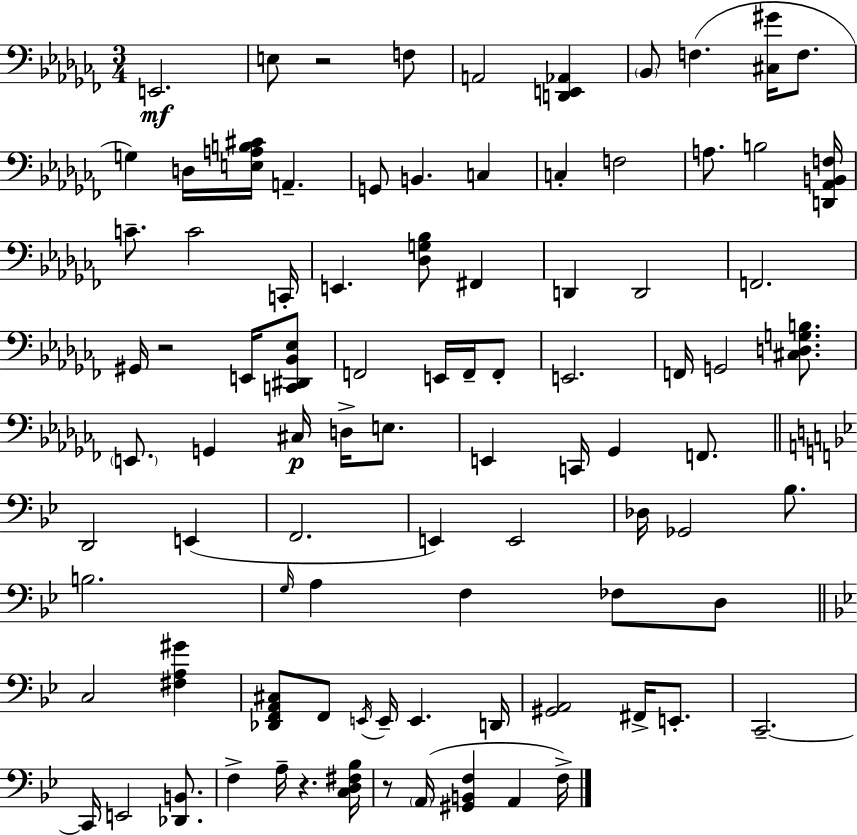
{
  \clef bass
  \numericTimeSignature
  \time 3/4
  \key aes \minor
  e,2.\mf | e8 r2 f8 | a,2 <d, e, aes,>4 | \parenthesize bes,8 f4.( <cis gis'>16 f8. | \break g4) d16 <e a b cis'>16 a,4.-- | g,8 b,4. c4 | c4-. f2 | a8. b2 <d, aes, b, f>16 | \break c'8.-- c'2 c,16-. | e,4. <des g bes>8 fis,4 | d,4 d,2 | f,2. | \break gis,16 r2 e,16 <c, dis, bes, ees>8 | f,2 e,16 f,16-- f,8-. | e,2. | f,16 g,2 <cis d g b>8. | \break \parenthesize e,8. g,4 cis16\p d16-> e8. | e,4 c,16 ges,4 f,8. | \bar "||" \break \key bes \major d,2 e,4( | f,2. | e,4) e,2 | des16 ges,2 bes8. | \break b2. | \grace { g16 } a4 f4 fes8 d8 | \bar "||" \break \key g \minor c2 <fis a gis'>4 | <des, f, a, cis>8 f,8 \acciaccatura { e,16 } e,16-- e,4. d,16 | <gis, a,>2 fis,16-> e,8.-. | c,2.--~ | \break c,16 e,2 <des, b,>8. | f4-> a16-- r4. <c d fis bes>16 | r8 \parenthesize a,16( <gis, b, f>4 a,4 f16->) | \bar "|."
}